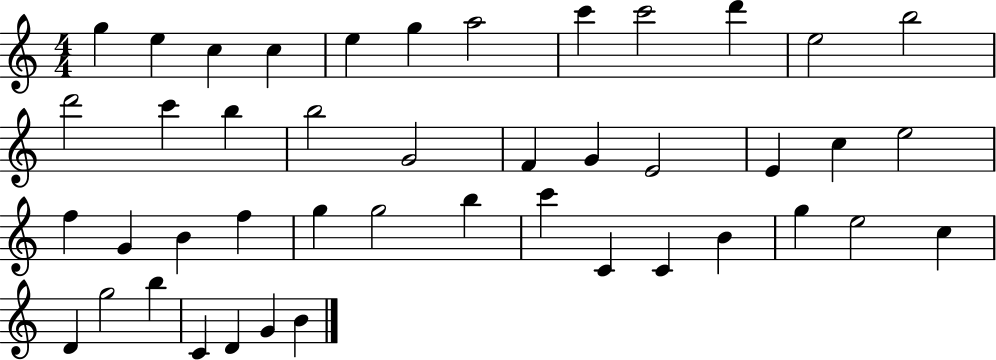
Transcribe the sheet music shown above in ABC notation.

X:1
T:
M:4/4
L:1/8
K:C
g2 e2 c2 c2 | e2 g2 a4 | c'2 c'4 d'2 | e4 b4 |
d'4 c'2 b2 | b4 G4 | F2 G2 E4 | E2 c2 e4 |
f2 G2 B2 f2 | g2 g4 b2 | c'2 C2 C2 B2 | g2 e4 c2 |
D2 g4 b2 | C2 D2 G2 B2 |]